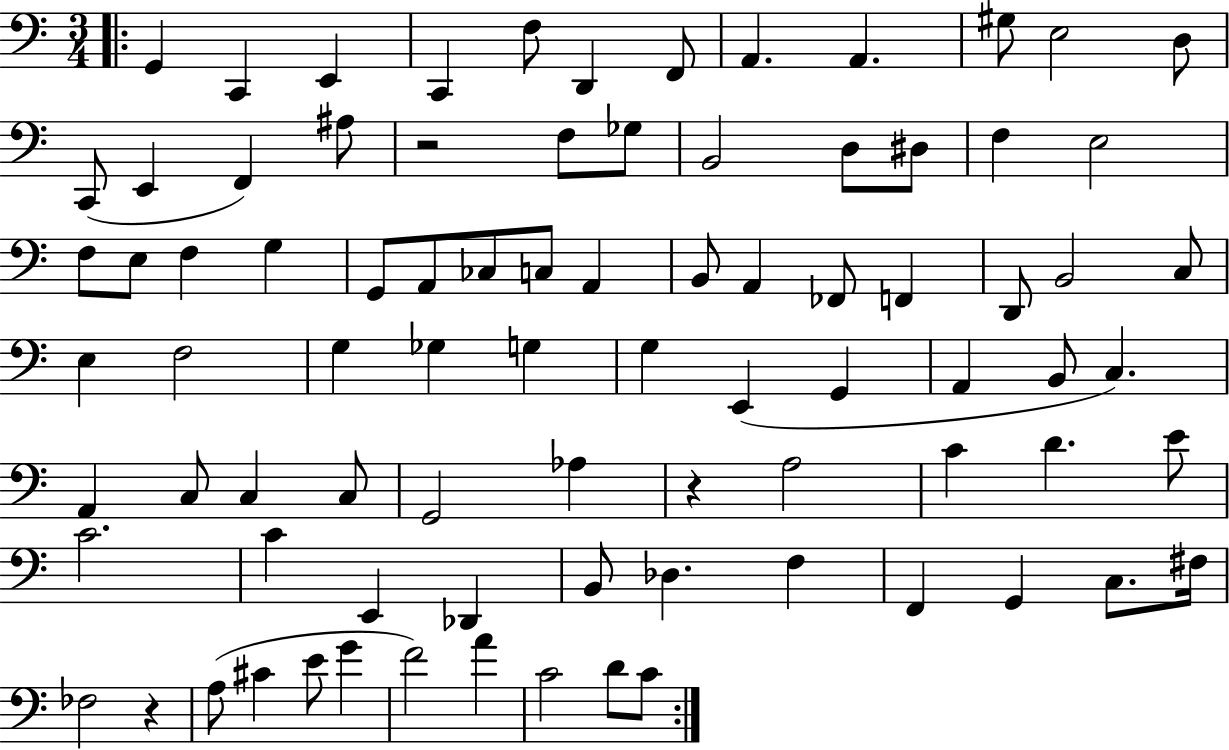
X:1
T:
M:3/4
L:1/8
K:C clef=bass
|: G,,2 C,,2 E,,2 | C,,2 F, D,,2 F,, | A,,3 A,,3 | ^G, E,4 D, |
(C,, E,,2 F,,2) ^A, | z4 F, _G, | B,,4 D, ^D, | F,2 E,4 |
F, E, F,2 G,2 | G,, A,, _C, =C, A,,2 | B,, A,,2 _F,, =F,,2 | D,, B,,4 C, |
E,2 F,4 | G,2 _G,2 =G,2 | G,2 (E,,2 G,,2 | A,,2 B,, C,3) |
A,,2 C, C,2 C, | G,,4 _A,2 | z2 A,4 | C2 D3 E |
C6 | C2 E,,2 _D,,2 | B,, _D,3 F,2 | F,,2 G,,2 C,3/2 ^F,/2 |
_F,4 z2 | (A, ^C2 E G2 | F4) A2 | C4 D C :|